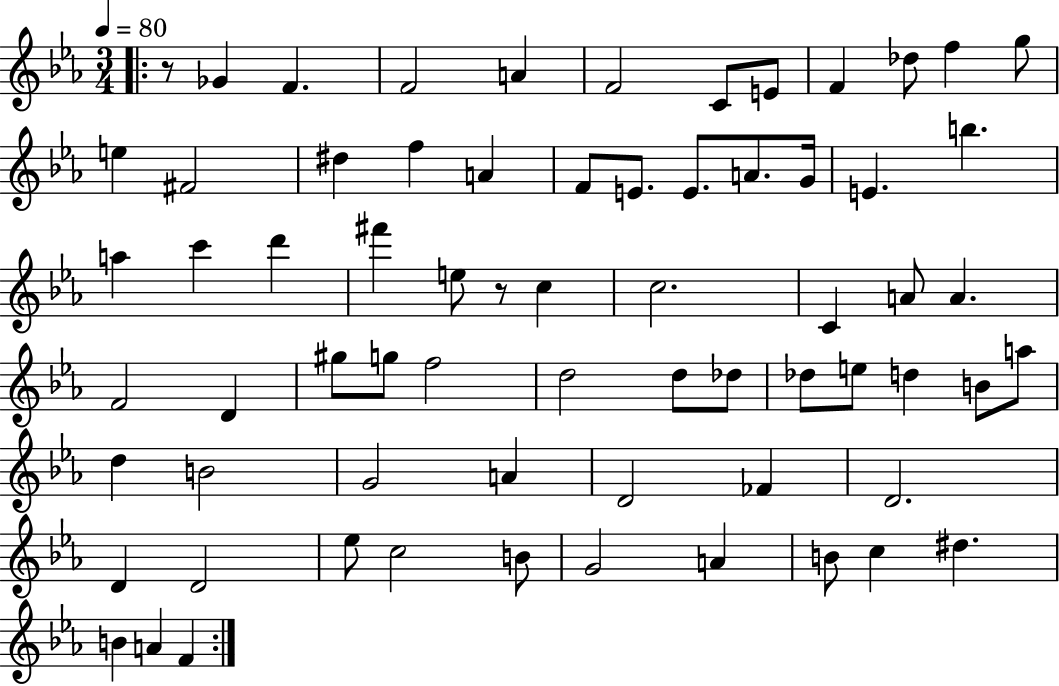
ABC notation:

X:1
T:
M:3/4
L:1/8
Q:1/4=80
K:Eb
|: z _G2 F3 | F4 =A2 | F4 C =E | F2 _d f2 g |
=e2 ^F4 | ^d2 f2 =A2 | F =E3/2 =E3/2 =A3/2 G/2 | =E3 =b3 |
=a2 c'2 d'2 | ^f'2 =e z c2 | c6 | C2 =A =A3 |
F4 D2 | ^g =g f4 | d4 d _d | _d =e =d2 =B =a |
d2 =B4 | G4 =A2 | D4 _F2 | D6 |
D2 D4 | e c4 =B | G4 =A2 | =B c2 ^d3 |
=B2 =A2 F2 :|